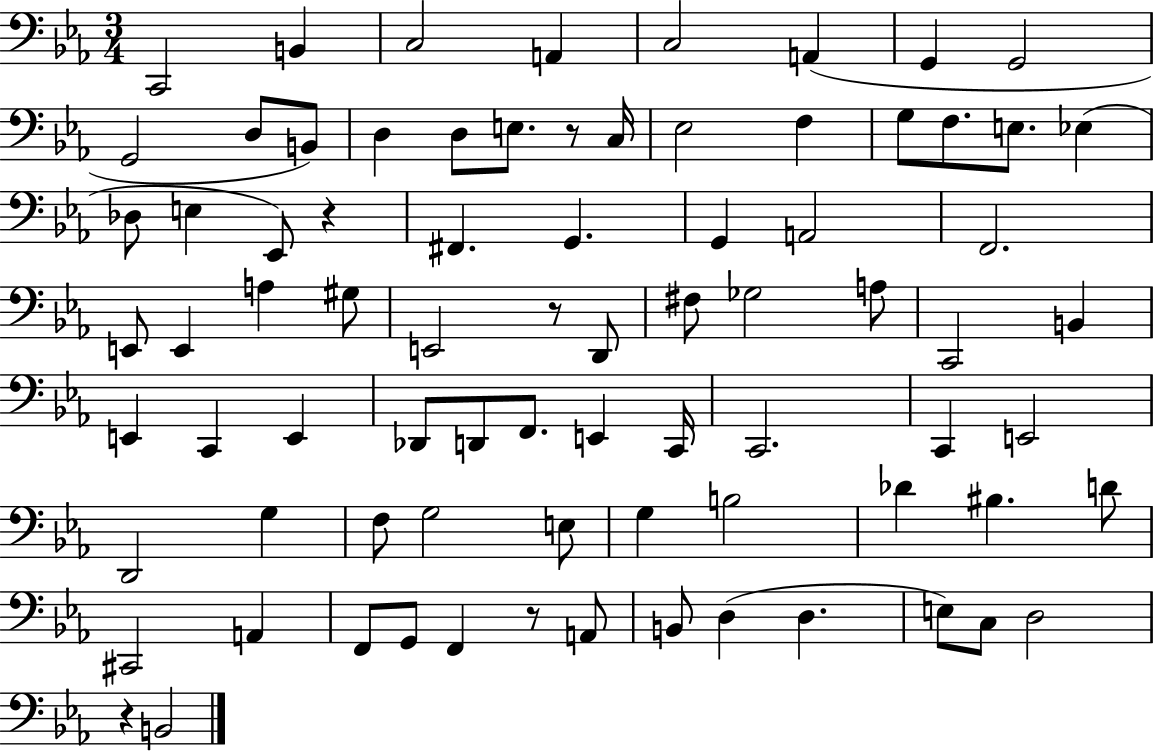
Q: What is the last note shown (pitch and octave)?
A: B2